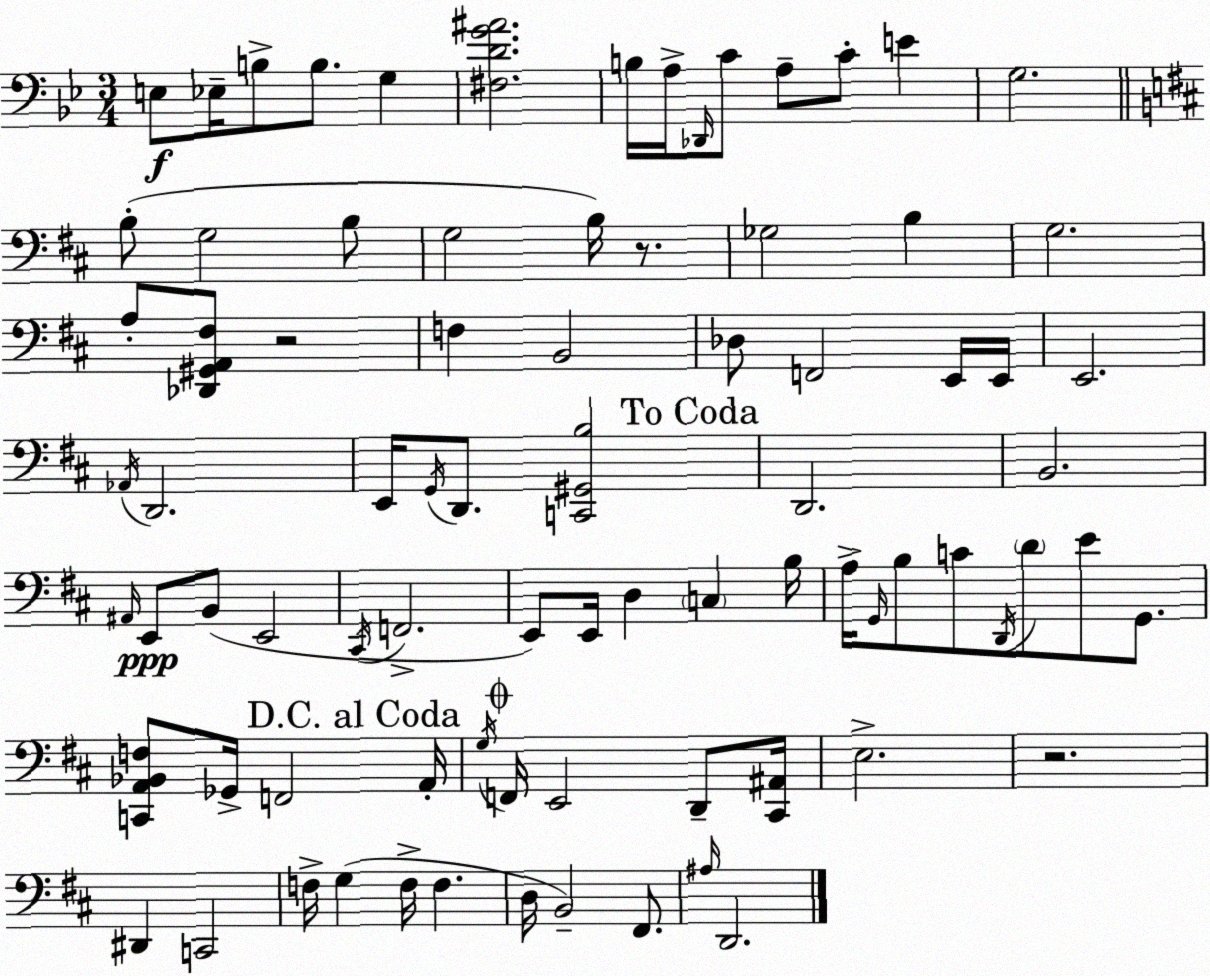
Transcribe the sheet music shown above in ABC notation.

X:1
T:
M:3/4
L:1/8
K:Bb clef=bass
!f!=E, !tenuto!_E,/2 !accent!=B, =B,3/2 G,2 | [^F,DG^A]6 | =B,/2 !accent!A,/2 {_D,,/2} C !tenuto!A, .C =E2 | G,6 ||
K:Bm clef=bass
(.B, G,4 B, | G,4 B,/2) z3/2 | _G,4 B,2 | G,6 |
.A, [_D,,^G,,A,,F,] z4 | =F,2 B,,4 | _D, =F,,4 E,,/2 E,,/2 | E,,6 |
{/_A,,/2} D,,6 | E,,/2 {/G,,/2} D,,3/2 [=C,,^G,,B,]4 "^To Coda"| D,,6 | B,,6 |
{^A,,/2} !ppp!E,, (B,, E,,4 | {/C,,/2} !accent!=F,,6 | E,,) E,,/2 D,2 =C,2 B,/2 | !accent!A,/2 {G,,/2} B, =C {/D,,/2} D E G,,3/2 |
[=C,,A,,_B,,=F,] !accent!_G,,/2 =F,,4 .A,,/2 "^D.C. al Coda"| {/G,/2} !coda!=F,,/2 E,,4 !tenuto!D,, [C,,^A,,]/2 | !accent!E,6 | z6 |
^D,,2 =C,,4 | !accent!=F,/2 (G,2 !accent!=F,/2 =F,3 | D,/2 !tenuto!B,,4) F,,3/2 | {^A,/2} D,,6 |]